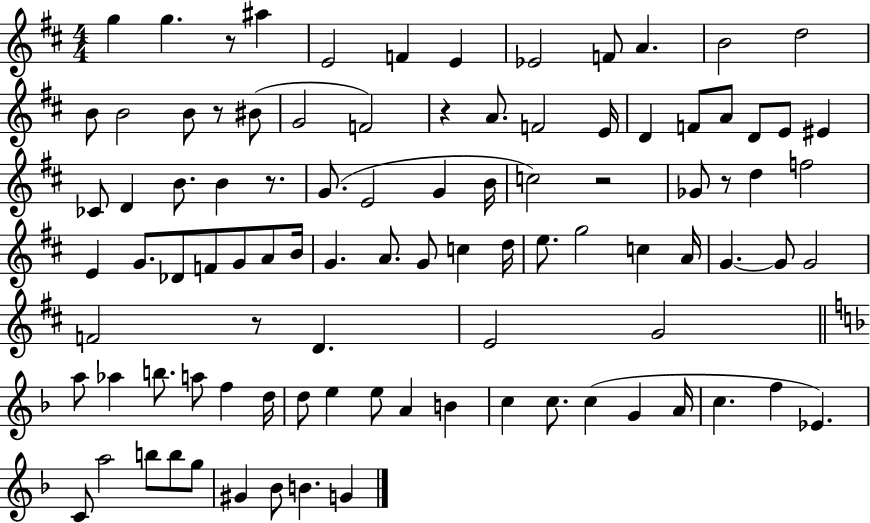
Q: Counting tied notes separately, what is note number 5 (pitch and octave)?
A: F4